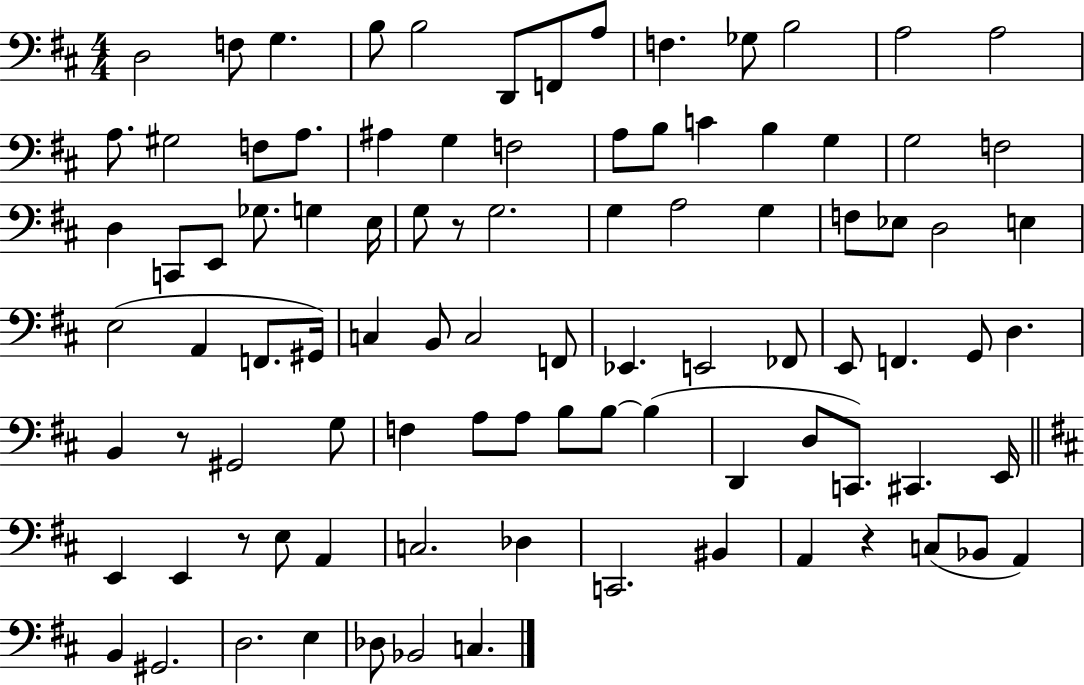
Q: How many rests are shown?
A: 4